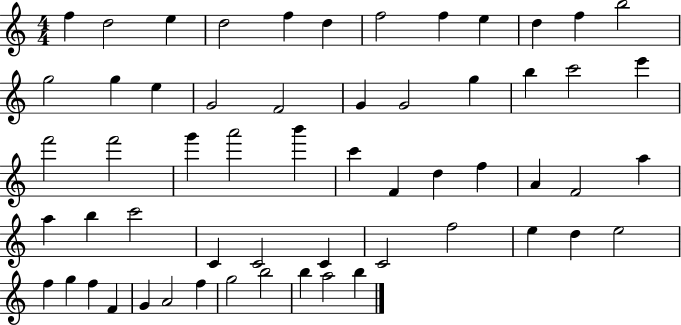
{
  \clef treble
  \numericTimeSignature
  \time 4/4
  \key c \major
  f''4 d''2 e''4 | d''2 f''4 d''4 | f''2 f''4 e''4 | d''4 f''4 b''2 | \break g''2 g''4 e''4 | g'2 f'2 | g'4 g'2 g''4 | b''4 c'''2 e'''4 | \break f'''2 f'''2 | g'''4 a'''2 b'''4 | c'''4 f'4 d''4 f''4 | a'4 f'2 a''4 | \break a''4 b''4 c'''2 | c'4 c'2 c'4 | c'2 f''2 | e''4 d''4 e''2 | \break f''4 g''4 f''4 f'4 | g'4 a'2 f''4 | g''2 b''2 | b''4 a''2 b''4 | \break \bar "|."
}